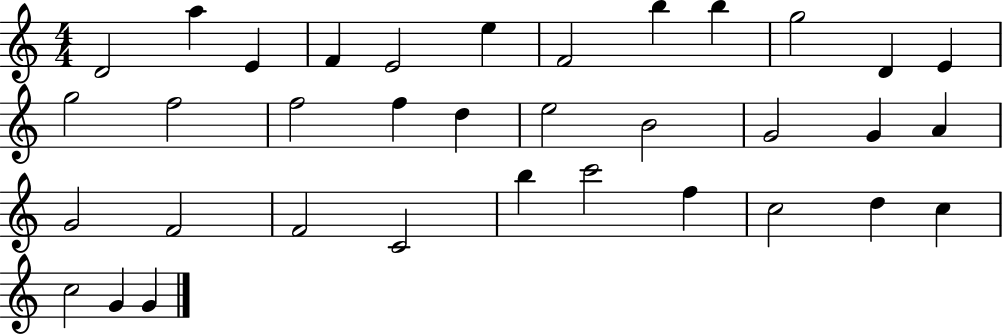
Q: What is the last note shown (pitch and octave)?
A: G4